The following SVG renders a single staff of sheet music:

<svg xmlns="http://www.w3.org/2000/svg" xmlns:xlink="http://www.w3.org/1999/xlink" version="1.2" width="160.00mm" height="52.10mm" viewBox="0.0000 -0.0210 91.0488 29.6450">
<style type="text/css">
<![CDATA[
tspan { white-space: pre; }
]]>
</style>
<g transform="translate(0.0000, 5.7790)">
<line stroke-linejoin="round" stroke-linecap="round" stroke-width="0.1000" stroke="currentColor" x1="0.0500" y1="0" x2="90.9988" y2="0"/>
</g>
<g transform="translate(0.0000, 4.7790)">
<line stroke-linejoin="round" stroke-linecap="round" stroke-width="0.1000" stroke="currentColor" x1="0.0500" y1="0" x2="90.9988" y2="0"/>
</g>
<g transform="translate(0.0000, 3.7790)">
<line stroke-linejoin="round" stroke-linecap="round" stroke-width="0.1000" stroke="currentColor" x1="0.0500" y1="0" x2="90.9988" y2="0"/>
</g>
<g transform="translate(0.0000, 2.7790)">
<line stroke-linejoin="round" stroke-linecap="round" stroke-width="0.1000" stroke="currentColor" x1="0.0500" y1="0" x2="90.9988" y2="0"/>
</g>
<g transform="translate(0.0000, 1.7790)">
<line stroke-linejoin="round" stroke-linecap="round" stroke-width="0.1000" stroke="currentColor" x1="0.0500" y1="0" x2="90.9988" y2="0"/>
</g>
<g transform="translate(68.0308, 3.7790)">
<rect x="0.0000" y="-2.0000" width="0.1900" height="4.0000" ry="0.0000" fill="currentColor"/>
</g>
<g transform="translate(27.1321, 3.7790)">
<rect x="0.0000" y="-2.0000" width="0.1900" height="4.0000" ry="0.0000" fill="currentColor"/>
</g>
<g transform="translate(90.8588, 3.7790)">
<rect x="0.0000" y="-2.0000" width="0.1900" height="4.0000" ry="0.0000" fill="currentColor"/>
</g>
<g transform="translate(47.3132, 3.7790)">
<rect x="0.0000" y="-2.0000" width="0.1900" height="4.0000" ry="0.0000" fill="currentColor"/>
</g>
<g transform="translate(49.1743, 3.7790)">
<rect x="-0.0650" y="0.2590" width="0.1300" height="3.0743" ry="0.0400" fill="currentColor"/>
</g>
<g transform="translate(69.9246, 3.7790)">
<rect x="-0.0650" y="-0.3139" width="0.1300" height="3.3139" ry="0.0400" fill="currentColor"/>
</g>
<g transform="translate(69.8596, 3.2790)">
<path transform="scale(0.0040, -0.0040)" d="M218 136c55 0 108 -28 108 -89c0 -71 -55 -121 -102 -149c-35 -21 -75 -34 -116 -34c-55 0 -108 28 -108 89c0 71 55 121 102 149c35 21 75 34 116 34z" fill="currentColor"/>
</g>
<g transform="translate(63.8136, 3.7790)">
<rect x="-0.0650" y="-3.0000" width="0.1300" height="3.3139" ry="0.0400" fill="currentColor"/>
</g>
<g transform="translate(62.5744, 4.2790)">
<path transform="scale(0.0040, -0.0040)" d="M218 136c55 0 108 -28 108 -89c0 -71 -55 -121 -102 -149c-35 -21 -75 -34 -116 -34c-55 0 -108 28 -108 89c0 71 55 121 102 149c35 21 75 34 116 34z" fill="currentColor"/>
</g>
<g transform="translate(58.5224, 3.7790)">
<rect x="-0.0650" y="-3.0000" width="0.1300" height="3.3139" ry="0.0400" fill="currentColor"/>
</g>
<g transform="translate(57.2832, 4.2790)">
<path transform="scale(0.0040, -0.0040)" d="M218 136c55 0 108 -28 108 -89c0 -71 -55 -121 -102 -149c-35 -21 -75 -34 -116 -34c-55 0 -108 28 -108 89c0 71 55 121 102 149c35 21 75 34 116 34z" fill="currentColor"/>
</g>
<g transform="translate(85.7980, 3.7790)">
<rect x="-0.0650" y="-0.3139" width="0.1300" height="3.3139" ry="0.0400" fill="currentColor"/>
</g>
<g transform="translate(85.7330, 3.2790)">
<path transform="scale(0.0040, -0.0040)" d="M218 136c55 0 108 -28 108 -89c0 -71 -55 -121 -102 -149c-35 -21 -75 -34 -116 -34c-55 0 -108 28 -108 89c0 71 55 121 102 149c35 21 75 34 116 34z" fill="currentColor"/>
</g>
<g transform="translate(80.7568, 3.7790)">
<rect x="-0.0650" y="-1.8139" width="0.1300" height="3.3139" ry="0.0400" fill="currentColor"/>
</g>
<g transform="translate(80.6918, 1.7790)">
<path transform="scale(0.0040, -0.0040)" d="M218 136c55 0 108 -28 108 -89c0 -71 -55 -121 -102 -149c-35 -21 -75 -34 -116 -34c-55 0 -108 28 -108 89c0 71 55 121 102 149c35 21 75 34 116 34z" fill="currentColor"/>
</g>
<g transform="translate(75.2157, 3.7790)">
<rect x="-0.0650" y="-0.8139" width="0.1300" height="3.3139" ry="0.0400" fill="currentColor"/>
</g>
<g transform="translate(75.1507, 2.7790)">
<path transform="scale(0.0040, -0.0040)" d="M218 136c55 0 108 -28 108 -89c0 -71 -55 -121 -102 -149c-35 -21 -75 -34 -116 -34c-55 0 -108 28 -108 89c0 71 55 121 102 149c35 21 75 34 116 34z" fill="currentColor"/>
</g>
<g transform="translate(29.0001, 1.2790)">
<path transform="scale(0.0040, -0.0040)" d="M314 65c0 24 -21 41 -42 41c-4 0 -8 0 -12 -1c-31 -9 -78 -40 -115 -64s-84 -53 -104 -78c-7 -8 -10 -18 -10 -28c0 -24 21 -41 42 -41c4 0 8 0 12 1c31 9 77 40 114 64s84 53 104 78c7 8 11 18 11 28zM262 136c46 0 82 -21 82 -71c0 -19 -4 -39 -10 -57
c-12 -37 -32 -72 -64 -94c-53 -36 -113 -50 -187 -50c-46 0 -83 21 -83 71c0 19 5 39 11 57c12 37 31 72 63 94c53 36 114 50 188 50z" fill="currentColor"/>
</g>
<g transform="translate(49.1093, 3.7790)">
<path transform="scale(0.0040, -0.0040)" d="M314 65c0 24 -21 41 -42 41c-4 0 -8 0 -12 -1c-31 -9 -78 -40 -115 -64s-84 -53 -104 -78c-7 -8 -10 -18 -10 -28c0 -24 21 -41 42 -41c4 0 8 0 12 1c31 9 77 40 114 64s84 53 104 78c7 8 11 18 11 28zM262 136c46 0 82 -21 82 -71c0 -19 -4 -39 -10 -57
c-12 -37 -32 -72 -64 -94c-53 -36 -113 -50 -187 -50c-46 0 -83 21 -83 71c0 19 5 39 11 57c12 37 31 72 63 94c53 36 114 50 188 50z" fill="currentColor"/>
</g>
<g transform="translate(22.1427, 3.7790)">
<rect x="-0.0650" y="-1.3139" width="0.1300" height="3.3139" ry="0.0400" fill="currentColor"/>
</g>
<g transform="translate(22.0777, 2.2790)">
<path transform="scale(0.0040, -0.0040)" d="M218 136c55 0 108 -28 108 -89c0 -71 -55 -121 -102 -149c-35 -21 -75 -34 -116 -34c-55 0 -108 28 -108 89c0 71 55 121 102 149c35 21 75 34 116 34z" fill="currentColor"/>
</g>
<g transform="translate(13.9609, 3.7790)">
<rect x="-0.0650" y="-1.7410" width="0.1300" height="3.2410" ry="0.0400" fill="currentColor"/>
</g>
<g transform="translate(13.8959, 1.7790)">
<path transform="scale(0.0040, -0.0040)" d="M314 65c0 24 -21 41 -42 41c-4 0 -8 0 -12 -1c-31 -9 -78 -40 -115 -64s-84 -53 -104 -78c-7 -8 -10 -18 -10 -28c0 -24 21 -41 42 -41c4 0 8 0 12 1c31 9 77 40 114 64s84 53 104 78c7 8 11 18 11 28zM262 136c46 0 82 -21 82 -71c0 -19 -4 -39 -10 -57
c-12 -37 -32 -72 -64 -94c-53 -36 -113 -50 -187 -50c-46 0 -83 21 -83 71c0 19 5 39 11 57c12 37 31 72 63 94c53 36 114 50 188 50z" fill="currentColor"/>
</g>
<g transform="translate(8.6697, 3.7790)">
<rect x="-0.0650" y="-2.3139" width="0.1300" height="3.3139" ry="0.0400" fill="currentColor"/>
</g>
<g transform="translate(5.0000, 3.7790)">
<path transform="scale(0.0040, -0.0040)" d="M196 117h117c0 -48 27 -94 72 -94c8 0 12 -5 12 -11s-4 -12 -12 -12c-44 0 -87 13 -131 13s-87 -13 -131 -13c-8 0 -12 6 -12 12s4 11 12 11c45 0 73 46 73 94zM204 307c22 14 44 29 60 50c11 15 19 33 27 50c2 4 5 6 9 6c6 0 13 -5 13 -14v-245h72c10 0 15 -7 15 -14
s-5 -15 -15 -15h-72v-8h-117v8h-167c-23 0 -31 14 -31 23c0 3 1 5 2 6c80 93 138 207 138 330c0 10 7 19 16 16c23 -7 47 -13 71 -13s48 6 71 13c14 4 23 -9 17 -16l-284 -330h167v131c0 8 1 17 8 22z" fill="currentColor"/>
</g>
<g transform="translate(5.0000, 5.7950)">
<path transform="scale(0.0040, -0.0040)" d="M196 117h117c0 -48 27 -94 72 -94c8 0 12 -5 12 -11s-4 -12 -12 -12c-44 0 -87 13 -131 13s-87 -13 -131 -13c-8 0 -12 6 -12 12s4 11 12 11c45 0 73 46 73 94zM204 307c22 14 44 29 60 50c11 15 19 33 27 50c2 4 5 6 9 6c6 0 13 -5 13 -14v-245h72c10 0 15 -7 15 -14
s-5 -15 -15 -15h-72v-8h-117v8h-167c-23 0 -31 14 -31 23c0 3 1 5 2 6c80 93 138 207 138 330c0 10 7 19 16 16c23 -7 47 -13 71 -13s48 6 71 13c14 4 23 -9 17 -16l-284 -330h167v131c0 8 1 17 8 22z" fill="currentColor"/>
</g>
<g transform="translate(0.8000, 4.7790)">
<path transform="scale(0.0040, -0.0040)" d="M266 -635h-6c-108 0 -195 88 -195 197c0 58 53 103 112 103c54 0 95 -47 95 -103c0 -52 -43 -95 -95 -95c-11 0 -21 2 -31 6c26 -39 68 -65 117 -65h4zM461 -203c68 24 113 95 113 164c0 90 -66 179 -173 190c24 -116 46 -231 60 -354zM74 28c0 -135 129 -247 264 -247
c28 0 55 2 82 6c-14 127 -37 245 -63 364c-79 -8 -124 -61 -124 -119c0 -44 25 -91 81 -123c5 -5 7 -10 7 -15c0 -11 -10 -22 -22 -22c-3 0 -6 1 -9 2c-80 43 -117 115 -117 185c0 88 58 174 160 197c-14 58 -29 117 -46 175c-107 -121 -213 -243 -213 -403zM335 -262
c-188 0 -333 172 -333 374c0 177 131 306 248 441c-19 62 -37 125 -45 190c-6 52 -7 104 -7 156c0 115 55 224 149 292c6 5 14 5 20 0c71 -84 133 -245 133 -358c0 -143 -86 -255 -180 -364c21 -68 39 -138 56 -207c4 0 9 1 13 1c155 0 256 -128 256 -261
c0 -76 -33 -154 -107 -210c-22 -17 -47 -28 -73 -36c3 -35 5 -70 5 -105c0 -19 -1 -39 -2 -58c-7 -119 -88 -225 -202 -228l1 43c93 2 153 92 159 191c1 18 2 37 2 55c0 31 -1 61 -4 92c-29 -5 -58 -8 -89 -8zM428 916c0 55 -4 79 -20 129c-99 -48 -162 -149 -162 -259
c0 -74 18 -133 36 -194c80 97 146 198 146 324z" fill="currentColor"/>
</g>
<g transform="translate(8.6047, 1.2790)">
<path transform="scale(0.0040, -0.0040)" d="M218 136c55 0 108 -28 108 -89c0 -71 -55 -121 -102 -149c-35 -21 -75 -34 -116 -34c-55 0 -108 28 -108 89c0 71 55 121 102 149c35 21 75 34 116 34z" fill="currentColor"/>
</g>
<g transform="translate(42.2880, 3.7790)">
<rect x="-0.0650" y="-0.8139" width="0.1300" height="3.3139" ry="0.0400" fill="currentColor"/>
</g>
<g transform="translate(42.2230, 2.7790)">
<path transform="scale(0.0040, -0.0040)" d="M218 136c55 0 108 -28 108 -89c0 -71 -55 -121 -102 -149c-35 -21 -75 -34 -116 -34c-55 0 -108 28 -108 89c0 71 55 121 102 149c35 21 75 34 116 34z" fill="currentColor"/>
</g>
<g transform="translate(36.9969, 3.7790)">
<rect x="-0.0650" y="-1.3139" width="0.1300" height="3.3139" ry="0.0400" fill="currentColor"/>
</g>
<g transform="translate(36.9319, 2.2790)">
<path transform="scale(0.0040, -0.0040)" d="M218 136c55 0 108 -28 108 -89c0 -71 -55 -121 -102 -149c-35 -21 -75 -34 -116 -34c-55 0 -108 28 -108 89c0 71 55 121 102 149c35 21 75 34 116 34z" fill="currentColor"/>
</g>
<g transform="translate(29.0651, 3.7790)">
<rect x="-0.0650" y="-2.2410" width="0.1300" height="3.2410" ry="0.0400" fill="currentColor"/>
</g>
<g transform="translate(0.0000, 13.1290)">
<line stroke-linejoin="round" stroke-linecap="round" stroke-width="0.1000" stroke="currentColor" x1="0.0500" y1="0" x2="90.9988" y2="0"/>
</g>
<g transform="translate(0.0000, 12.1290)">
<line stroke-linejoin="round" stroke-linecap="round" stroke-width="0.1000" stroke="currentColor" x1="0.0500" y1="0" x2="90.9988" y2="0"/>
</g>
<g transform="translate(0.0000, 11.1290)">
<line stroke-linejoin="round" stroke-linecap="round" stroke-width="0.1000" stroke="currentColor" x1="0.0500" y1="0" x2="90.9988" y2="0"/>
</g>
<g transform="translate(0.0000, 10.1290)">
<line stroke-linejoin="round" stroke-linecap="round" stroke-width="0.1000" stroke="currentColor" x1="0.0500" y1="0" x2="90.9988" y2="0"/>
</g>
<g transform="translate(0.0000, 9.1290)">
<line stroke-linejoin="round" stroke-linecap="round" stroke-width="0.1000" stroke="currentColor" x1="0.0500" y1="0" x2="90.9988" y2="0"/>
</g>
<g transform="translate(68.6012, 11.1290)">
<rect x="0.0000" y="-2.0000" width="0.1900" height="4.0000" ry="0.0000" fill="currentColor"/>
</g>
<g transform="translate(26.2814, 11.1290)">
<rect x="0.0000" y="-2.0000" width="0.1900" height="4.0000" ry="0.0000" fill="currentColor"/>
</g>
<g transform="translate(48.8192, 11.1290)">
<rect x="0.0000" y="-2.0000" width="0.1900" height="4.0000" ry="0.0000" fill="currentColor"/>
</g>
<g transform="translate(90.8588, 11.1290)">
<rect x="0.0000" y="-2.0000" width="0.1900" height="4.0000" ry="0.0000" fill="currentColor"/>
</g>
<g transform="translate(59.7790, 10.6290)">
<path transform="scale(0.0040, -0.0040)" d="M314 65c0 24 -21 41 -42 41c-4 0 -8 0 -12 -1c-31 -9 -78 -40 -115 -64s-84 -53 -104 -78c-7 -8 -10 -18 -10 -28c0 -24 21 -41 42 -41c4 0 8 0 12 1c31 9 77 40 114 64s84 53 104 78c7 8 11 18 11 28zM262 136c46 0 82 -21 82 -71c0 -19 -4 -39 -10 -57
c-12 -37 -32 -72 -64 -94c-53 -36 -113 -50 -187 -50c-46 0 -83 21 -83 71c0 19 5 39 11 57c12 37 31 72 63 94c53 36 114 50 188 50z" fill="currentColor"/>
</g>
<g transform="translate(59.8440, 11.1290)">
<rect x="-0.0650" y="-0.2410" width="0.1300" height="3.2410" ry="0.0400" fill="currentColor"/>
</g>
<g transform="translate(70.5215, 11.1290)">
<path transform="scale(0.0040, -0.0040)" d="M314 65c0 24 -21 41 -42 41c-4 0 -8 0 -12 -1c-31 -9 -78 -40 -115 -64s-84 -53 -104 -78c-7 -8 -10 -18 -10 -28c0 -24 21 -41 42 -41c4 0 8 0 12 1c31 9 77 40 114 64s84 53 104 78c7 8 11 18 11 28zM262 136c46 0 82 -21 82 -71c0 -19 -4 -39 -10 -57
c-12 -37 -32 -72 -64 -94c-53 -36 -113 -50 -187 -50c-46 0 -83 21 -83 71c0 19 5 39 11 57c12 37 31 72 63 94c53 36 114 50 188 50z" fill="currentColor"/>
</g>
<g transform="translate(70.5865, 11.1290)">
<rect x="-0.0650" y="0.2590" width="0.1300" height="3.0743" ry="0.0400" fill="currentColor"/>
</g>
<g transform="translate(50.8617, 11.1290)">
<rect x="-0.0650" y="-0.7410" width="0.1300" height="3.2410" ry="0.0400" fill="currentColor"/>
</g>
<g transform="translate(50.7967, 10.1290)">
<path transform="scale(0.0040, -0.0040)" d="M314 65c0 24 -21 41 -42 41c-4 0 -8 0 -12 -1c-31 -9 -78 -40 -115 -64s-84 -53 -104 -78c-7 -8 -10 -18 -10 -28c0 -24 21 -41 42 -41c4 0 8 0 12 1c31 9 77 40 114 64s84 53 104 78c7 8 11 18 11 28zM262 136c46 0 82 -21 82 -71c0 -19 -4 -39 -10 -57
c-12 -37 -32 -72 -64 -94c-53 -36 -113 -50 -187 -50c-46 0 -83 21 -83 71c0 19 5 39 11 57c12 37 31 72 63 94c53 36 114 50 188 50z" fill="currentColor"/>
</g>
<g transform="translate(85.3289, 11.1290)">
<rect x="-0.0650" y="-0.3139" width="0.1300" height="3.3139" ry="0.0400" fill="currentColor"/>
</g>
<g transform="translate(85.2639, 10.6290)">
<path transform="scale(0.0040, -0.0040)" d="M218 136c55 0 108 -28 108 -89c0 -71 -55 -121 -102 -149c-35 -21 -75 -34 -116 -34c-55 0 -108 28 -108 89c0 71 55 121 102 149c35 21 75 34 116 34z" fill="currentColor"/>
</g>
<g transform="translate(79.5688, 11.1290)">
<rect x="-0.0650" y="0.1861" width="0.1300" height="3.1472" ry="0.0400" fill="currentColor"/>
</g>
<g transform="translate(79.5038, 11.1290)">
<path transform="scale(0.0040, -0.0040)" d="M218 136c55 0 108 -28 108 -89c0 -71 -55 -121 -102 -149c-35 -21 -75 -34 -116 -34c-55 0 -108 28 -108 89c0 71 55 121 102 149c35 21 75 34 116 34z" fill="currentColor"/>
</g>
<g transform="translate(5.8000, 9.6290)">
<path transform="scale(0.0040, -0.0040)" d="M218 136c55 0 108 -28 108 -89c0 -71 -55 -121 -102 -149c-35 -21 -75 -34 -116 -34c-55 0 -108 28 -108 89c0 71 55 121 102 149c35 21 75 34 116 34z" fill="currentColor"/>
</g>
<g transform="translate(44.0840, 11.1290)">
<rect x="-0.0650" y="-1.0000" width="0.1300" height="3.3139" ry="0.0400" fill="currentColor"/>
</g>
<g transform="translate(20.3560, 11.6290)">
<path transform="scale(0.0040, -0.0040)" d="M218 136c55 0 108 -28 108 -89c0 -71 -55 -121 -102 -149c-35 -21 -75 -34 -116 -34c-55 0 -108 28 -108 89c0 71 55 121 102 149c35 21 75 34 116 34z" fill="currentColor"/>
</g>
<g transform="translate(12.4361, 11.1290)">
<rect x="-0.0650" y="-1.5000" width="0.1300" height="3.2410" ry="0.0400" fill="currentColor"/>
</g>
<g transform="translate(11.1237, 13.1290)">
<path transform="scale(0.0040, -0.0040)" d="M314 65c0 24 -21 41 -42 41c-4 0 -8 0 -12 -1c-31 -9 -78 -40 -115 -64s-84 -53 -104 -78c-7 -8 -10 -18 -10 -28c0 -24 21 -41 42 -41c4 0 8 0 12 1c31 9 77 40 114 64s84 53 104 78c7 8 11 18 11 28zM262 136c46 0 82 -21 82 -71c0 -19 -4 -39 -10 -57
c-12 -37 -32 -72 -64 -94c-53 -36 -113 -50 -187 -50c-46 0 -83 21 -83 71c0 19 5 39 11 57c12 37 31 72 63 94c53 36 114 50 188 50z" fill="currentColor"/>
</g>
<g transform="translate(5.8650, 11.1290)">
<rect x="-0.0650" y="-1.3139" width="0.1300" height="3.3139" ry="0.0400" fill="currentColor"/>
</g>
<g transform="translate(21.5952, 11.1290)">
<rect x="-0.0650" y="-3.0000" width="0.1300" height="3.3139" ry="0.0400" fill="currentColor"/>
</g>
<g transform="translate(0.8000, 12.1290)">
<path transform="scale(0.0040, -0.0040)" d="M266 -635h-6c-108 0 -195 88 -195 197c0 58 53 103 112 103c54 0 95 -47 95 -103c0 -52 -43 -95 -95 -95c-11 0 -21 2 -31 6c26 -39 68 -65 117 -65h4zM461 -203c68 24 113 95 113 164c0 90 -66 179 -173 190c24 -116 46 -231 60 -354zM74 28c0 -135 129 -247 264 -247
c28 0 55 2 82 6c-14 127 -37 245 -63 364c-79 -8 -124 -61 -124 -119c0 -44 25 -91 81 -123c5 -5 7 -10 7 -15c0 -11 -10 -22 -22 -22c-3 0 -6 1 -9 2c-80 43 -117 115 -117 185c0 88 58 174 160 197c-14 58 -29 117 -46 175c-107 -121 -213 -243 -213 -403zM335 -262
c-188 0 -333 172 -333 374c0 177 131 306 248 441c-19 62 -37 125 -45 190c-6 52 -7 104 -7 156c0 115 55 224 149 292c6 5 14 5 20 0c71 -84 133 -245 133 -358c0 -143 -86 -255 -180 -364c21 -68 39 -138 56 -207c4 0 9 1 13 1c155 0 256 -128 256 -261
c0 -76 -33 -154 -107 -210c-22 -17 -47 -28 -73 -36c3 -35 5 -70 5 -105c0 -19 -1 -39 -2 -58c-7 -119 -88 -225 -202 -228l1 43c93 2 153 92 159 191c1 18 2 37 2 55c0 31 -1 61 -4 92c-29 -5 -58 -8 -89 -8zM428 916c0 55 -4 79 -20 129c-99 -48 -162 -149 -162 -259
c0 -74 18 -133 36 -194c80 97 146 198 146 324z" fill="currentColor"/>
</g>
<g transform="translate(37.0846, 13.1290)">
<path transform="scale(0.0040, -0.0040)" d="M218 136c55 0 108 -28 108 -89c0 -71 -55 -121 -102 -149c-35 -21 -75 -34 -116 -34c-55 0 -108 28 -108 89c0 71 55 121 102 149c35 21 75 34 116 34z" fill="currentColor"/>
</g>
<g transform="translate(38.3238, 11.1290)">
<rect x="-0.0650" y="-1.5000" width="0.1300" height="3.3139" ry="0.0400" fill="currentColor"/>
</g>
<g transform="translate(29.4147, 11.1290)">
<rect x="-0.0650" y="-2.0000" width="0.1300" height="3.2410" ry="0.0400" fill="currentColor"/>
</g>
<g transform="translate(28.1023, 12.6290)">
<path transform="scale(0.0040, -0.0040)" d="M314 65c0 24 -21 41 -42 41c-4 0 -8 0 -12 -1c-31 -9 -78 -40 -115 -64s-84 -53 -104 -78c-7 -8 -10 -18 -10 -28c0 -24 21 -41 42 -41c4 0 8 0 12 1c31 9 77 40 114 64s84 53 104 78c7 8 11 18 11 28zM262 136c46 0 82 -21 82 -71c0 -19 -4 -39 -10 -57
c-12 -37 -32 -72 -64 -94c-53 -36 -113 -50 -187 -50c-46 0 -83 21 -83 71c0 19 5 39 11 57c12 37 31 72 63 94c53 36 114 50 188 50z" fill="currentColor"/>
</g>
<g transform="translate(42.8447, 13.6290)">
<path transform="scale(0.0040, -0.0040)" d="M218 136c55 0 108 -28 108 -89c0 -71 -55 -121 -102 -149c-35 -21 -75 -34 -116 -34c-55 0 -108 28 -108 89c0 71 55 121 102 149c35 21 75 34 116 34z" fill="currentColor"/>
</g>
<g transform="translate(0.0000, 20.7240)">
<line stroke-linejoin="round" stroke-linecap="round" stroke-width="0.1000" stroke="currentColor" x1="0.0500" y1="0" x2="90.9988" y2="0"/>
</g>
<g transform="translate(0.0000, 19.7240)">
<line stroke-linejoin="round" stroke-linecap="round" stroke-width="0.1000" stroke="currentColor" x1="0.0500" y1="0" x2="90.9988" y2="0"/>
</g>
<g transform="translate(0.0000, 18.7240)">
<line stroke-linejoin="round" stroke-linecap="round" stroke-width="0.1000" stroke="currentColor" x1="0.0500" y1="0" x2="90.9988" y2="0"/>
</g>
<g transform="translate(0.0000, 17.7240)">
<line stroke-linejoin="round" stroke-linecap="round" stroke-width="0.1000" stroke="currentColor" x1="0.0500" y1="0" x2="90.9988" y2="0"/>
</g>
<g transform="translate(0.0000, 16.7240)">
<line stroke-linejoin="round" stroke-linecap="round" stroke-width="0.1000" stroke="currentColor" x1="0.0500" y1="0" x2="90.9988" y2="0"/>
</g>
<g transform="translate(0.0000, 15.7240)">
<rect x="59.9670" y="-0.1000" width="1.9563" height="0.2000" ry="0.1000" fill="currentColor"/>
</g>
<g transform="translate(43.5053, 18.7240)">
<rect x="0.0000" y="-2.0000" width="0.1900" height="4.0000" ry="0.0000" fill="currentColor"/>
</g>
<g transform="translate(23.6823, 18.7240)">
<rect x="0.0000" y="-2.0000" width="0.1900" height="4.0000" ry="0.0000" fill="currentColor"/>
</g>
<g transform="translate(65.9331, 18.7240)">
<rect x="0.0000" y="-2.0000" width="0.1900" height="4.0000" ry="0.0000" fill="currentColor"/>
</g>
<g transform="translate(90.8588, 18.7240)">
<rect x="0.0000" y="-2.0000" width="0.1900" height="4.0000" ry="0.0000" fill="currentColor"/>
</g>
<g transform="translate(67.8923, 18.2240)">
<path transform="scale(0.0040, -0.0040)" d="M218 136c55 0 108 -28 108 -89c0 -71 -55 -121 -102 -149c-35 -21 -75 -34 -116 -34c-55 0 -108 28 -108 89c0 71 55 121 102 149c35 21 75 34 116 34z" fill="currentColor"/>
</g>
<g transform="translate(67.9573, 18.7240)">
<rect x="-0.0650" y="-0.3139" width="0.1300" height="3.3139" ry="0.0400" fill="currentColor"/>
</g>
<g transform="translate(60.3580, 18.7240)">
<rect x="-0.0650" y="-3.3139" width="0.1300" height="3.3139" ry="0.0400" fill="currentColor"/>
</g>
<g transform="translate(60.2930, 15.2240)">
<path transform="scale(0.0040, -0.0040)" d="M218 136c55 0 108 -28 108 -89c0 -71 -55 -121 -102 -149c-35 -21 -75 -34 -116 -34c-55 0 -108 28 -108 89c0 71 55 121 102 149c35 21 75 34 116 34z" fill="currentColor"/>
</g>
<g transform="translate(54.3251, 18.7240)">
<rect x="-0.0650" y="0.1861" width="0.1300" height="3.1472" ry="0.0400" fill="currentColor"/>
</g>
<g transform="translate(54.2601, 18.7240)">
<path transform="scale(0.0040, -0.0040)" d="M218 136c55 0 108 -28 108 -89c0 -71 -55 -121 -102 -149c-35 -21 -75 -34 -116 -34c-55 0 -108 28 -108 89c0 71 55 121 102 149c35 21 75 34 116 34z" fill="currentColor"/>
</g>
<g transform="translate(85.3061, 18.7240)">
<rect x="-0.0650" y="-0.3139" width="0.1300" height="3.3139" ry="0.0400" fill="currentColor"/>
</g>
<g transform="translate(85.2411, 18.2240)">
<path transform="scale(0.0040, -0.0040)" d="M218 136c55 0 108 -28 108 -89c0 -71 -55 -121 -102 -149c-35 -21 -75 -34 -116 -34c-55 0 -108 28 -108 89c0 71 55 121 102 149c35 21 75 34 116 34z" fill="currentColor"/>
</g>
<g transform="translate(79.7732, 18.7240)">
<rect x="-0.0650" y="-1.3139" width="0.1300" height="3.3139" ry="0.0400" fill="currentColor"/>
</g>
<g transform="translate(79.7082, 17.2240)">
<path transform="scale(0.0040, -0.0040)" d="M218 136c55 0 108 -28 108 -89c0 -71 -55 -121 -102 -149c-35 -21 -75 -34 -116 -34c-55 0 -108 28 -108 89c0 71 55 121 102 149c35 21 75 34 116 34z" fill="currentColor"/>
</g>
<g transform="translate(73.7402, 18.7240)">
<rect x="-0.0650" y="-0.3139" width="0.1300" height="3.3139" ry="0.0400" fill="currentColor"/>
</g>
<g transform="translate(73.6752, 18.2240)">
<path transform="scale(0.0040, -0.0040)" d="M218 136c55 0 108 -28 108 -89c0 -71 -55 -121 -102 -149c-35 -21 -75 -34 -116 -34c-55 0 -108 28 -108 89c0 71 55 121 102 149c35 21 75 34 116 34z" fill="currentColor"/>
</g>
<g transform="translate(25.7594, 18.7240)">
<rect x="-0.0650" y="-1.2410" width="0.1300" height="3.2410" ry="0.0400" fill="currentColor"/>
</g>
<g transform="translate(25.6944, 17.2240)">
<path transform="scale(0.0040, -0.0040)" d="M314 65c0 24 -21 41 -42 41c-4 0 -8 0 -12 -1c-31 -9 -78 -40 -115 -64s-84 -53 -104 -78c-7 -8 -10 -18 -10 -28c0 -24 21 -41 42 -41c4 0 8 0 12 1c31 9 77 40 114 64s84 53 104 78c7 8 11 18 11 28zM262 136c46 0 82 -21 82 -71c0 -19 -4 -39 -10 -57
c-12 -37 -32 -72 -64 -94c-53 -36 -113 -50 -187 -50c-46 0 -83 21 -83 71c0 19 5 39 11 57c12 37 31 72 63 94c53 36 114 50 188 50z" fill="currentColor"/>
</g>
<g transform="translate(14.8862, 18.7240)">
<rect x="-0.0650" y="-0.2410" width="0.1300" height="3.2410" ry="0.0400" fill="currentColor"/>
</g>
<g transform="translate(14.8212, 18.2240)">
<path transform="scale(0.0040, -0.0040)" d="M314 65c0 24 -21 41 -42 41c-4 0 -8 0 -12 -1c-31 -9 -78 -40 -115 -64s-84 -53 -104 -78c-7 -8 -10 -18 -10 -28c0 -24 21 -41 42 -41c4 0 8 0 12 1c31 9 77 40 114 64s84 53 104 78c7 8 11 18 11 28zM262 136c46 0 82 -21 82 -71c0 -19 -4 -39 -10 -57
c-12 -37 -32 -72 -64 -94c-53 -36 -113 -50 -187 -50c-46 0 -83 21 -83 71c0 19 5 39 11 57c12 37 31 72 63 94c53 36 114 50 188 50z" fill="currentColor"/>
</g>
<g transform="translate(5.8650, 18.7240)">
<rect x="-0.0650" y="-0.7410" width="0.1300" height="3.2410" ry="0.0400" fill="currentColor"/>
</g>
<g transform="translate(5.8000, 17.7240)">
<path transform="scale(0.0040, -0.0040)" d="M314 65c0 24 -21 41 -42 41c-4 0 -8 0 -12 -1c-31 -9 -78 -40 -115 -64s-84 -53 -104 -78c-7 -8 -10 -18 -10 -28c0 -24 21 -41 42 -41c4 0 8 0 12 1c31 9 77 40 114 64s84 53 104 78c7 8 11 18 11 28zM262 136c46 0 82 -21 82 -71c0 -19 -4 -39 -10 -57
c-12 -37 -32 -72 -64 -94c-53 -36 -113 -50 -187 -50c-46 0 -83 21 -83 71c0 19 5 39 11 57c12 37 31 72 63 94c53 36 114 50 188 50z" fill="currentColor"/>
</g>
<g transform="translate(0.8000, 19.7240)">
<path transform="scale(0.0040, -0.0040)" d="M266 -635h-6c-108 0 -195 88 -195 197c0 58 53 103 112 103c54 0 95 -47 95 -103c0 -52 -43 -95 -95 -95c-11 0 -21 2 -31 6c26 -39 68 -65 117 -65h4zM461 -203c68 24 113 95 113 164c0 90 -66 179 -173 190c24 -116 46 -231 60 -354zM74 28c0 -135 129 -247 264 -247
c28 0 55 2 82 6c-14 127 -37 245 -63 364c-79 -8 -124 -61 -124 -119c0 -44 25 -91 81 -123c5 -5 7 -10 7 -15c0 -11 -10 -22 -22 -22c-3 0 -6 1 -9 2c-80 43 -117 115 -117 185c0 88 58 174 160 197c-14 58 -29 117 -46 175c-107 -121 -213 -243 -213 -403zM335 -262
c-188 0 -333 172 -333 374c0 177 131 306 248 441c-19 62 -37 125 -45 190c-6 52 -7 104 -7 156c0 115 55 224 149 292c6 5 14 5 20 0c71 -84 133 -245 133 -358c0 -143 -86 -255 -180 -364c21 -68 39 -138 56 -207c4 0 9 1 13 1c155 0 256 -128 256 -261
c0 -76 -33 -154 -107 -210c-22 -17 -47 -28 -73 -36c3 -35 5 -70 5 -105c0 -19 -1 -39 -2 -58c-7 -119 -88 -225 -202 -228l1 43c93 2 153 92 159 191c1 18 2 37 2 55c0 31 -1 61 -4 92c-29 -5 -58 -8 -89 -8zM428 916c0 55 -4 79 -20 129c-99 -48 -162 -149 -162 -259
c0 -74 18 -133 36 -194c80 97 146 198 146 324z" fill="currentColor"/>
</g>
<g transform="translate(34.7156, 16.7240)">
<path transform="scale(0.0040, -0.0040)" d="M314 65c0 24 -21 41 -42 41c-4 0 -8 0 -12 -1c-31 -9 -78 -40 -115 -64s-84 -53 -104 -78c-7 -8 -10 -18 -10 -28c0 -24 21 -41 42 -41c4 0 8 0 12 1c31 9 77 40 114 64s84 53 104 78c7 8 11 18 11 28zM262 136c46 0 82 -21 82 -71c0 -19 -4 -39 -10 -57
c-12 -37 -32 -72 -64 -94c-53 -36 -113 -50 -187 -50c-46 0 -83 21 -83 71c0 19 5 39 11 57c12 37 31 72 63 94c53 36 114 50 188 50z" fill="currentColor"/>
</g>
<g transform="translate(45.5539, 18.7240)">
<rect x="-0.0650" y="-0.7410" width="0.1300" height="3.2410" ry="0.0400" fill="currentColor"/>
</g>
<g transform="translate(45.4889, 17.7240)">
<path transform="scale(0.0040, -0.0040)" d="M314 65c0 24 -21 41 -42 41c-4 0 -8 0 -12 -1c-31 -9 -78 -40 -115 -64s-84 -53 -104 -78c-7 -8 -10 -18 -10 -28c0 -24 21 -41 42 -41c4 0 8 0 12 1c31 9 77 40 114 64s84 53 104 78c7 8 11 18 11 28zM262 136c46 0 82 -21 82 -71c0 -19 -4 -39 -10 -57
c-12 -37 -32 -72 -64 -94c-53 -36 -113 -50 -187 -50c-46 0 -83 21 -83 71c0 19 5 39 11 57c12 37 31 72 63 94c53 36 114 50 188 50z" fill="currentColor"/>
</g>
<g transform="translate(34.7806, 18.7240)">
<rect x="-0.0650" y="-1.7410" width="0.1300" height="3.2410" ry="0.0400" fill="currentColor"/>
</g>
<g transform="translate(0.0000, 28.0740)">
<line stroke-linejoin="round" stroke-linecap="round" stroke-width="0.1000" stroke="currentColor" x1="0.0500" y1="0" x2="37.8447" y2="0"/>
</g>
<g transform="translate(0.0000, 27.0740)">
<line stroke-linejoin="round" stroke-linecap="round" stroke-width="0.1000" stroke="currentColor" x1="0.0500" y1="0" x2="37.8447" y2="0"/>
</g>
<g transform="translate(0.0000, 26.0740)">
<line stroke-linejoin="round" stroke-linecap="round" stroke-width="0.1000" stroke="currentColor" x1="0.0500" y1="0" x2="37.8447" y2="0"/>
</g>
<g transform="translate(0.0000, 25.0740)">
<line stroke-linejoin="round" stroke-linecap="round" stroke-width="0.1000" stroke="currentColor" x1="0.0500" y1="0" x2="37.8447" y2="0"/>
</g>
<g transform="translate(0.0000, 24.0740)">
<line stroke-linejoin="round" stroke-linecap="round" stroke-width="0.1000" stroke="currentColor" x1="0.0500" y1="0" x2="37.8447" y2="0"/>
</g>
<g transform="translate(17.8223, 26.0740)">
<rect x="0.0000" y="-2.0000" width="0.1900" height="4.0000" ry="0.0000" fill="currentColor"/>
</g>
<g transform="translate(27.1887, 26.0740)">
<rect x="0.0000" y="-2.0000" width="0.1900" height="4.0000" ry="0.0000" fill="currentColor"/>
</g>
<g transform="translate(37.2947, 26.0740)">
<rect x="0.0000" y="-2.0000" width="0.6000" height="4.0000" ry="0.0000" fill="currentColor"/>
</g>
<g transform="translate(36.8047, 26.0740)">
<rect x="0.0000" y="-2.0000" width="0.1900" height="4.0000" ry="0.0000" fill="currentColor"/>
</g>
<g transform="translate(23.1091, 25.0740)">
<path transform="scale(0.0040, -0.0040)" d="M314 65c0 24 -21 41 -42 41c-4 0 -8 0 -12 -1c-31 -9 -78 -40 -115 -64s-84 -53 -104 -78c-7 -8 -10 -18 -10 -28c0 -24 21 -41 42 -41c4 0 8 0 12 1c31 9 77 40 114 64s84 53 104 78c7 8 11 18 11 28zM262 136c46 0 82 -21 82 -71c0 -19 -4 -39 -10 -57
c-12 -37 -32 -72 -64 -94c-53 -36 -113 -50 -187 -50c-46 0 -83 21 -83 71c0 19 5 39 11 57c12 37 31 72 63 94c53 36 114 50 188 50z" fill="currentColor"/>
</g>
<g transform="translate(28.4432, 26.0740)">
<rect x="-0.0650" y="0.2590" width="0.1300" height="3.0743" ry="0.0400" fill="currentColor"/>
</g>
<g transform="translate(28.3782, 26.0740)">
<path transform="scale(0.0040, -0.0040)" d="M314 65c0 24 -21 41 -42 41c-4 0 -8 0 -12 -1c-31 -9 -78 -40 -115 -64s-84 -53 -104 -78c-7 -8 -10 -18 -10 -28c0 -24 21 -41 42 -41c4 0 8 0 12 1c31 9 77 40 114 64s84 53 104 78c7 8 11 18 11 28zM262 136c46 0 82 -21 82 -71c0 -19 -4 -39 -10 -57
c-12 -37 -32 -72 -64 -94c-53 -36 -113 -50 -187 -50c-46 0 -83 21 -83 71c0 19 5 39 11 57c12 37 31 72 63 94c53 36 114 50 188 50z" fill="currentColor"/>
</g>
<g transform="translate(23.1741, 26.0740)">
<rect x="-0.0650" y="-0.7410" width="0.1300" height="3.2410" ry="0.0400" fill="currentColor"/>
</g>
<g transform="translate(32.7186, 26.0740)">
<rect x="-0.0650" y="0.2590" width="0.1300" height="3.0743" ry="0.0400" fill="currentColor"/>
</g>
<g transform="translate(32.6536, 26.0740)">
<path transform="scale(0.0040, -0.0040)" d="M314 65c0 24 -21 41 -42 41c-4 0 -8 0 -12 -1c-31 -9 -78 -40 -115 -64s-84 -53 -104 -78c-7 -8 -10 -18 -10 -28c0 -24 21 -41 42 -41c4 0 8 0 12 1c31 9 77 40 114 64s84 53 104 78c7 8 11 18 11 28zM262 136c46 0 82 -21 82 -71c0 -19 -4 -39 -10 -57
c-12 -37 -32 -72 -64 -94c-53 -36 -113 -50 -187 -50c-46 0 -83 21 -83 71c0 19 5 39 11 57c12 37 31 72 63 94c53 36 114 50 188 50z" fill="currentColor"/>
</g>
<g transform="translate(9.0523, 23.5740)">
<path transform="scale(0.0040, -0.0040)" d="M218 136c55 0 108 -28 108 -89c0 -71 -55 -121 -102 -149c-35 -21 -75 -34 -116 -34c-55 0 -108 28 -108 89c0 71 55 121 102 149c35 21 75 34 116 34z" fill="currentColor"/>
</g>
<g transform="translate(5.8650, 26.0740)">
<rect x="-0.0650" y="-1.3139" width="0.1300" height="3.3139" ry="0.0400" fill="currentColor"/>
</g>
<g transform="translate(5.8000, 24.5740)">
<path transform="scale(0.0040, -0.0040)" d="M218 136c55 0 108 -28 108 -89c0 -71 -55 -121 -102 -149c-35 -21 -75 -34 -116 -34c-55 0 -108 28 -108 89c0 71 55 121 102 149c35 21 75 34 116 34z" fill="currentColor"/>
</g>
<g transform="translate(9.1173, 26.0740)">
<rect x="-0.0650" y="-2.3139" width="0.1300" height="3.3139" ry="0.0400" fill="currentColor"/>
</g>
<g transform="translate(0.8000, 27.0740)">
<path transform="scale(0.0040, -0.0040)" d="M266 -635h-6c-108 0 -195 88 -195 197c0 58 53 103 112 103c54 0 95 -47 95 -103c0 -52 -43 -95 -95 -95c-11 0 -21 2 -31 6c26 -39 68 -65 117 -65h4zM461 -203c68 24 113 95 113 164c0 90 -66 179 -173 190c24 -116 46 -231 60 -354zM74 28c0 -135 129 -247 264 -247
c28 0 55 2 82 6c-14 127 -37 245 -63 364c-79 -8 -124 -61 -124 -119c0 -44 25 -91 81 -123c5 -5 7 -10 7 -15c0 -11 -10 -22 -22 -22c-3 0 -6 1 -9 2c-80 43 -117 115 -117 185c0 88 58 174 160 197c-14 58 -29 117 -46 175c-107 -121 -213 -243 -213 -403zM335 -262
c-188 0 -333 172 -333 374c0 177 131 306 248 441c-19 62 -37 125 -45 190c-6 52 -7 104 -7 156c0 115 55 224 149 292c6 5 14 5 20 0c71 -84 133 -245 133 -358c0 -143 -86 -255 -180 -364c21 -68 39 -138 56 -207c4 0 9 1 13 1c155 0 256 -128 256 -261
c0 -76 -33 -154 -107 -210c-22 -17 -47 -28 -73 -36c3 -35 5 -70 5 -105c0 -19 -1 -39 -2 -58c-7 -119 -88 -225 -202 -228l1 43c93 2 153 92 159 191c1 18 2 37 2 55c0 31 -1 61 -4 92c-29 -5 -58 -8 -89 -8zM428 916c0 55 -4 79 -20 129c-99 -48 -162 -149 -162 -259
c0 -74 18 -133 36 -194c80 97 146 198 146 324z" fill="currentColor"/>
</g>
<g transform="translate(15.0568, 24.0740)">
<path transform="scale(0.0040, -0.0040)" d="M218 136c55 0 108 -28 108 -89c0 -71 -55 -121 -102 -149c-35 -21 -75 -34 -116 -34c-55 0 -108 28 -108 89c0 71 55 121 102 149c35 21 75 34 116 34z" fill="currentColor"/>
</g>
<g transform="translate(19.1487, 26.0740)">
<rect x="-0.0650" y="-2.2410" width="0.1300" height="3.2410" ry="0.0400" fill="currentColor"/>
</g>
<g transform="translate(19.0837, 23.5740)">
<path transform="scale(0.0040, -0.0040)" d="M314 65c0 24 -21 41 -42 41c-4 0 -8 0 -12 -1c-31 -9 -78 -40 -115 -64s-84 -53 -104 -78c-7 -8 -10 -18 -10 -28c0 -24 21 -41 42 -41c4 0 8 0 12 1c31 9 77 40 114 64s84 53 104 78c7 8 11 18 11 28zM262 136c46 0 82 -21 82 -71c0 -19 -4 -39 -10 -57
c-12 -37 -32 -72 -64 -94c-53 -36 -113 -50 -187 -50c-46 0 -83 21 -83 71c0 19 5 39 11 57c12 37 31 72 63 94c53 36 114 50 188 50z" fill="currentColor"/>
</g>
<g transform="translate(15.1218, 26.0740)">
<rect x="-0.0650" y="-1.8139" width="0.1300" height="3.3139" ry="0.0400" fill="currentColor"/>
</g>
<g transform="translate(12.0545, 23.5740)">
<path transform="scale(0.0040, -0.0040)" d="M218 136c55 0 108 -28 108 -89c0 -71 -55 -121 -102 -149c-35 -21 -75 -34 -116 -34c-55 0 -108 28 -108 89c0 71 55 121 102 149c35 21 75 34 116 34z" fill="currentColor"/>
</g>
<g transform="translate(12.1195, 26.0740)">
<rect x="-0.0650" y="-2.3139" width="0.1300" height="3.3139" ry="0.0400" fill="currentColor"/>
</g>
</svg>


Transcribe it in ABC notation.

X:1
T:
M:4/4
L:1/8
K:C
g2 f4 e2 | g4 e2 d2 | B4 A2 A2 | c2 d2 f2 c2 |
e2 E4 A2 | F4 E2 D2 | d4 c4 | B4 B2 c2 |
d4 c4 | e4 f4 | d4 B2 b2 | c2 c2 e2 c2 |
e2 g2 g2 f2 | g4 d4 | B4 B4 |]